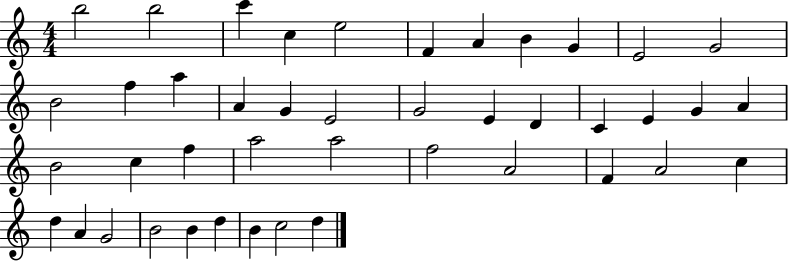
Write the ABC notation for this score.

X:1
T:
M:4/4
L:1/8
K:C
b4 b4 | c'2 c2 e4 | F2 A2 B2 G2 | E4 G4 |
B4 f2 a2 | A2 G2 E4 | G4 E2 D2 | C2 E2 G2 A2 |
B4 c2 f2 | a4 a4 | f4 A4 | F2 A4 c2 |
d2 A2 G4 | B4 B2 d2 | B2 c4 d2 |]